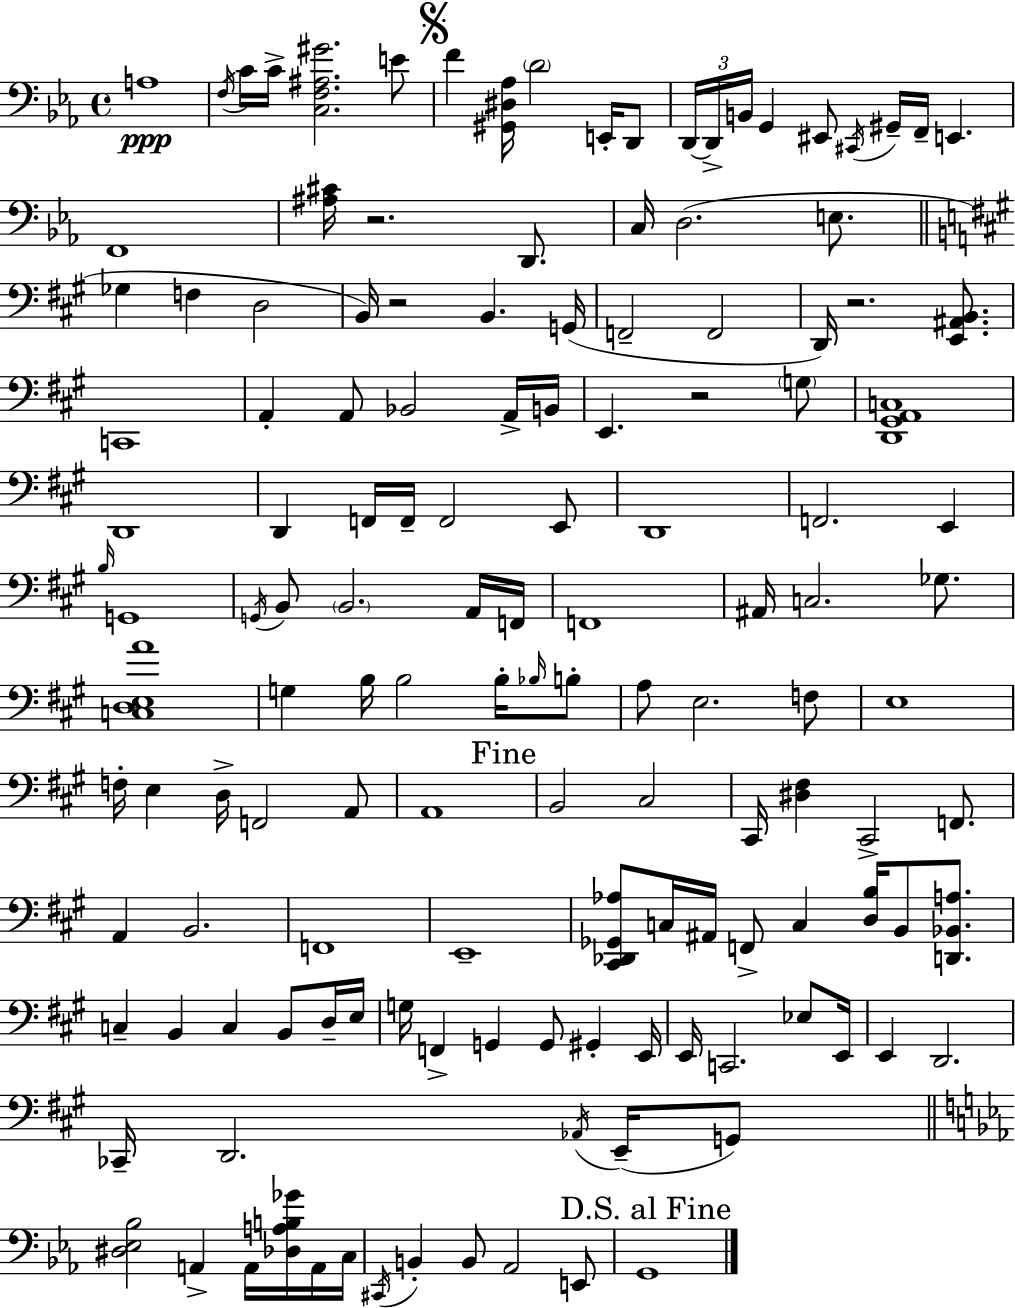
X:1
T:
M:C
L:1/8
K:Eb clef=bass
!ppp!=A,8 | {/F,/2} C/2 !accent!C/2 [C,F,^A,^G]6 =E !segno!| F2 [^G,,^D,A,]/2 =D4 .=E,,/2 =D,, | (3D,,/2- !accent!D,,/2 =B,,/2 G,,2 ^E,, {/^C,,/2} !tenuto!^G,,/2 !tenuto!F,,/2 =E,,3 |
F,,8 | [^A,^C]/2 z6 D,,3/2 | C,/2 (D,6 =E,3/2 ||
K:A clef=bass
_G,2 =F,2 D,4 | B,,/2) z4 B,,3 (=G,,/2 | !tenuto!=F,,4 =F,,4 | D,,/2) z6 [E,,^A,,B,,]3/2 |
=C,,8 | .A,,2 A,, _B,,4 !accent!A,,/2 =B,,/2 | E,,3 z4 =G, | [D,,G,,A,,=C,]8 |
D,,8 | D,,2 =F,,/2 !tenuto!=F,,/2 =F,,4 E,, | D,,8 | =F,,6 E,,2 |
{B,/2} =G,,8 | {/=G,,/2} B,, B,,6 A,,/2 =F,,/2 | =F,,8 | ^A,,/2 =C,6 _G,3/2 |
[=C,D,E,A]8 | =G,2 B,/2 B,4 .B,/2 {_B,/2} .=B, | A, E,6 =F, | E,8 |
.=F,/2 E,2 !accent!D,/2 =F,,4 A,, | A,,8 "^Fine"| B,,4 C,4 | C,,/2 [^D,F,]2 !accent!C,,4 =F,,3/2 |
A,,2 B,,6 | =F,,8 | !tenuto!E,,8 | [C,,_D,,_G,,_A,] =C,/2 ^A,,/2 !accent!=F,, =C,2 [=D,B,]/2 B,, [=D,,_B,,=A,]3/2 |
!tenuto!=C,2 B,,2 =C,2 B,, !tenuto!D,/2 E,/2 | =G,/2 !accent!=F,,2 =G,,2 =G,, .^G,,2 E,,/2 | E,,/2 =C,,6 _E, =E,,/2 | E,,2 D,,6 |
!tenuto!_C,,/2 D,,6 {/_A,,/2} (!tenuto!E,,/2 =G,,) ||
K:Eb clef=bass
[^D,E,B,]4 !accent!=A,,2 =A,,/2 [_D,=A,=B,_G]/2 =A,,/2 C,/2 | {/^C,,/2} .=B,,2 =B,, A,,4 =E,, | G,,8 "^D.S. al Fine"|]